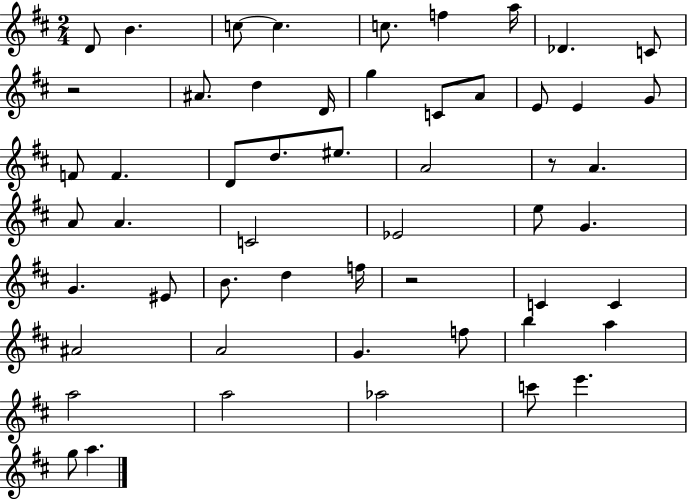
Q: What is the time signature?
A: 2/4